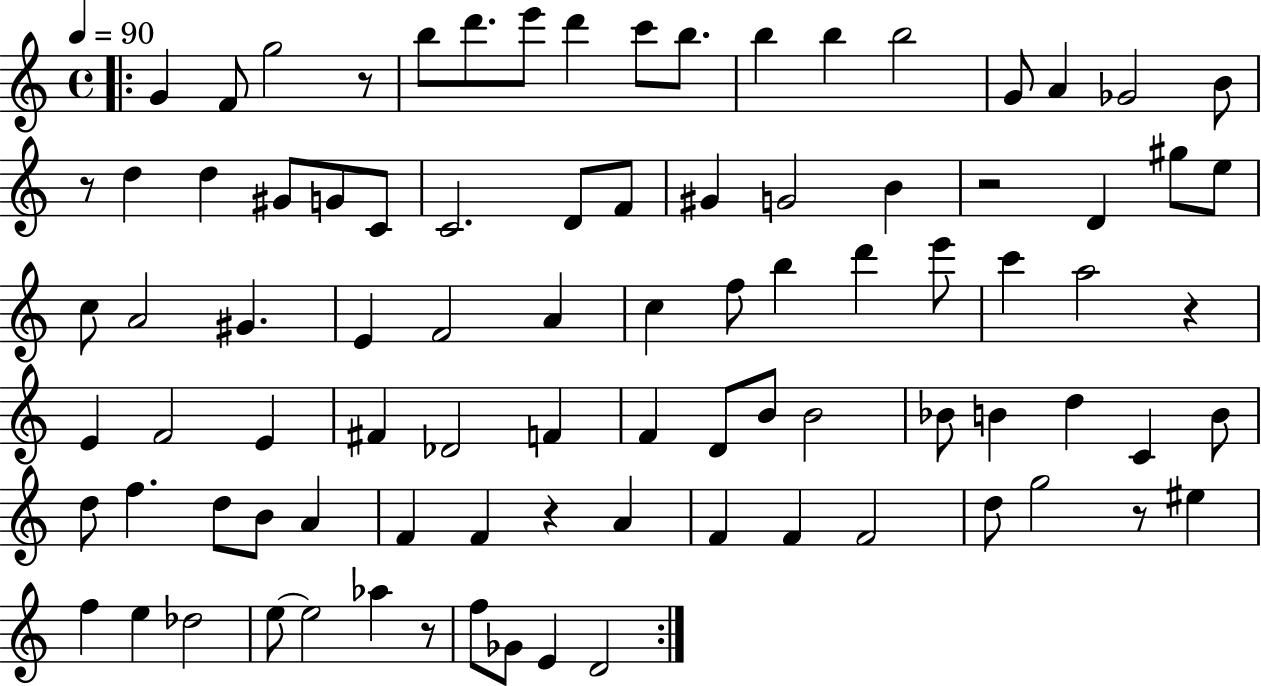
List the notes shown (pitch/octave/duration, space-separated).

G4/q F4/e G5/h R/e B5/e D6/e. E6/e D6/q C6/e B5/e. B5/q B5/q B5/h G4/e A4/q Gb4/h B4/e R/e D5/q D5/q G#4/e G4/e C4/e C4/h. D4/e F4/e G#4/q G4/h B4/q R/h D4/q G#5/e E5/e C5/e A4/h G#4/q. E4/q F4/h A4/q C5/q F5/e B5/q D6/q E6/e C6/q A5/h R/q E4/q F4/h E4/q F#4/q Db4/h F4/q F4/q D4/e B4/e B4/h Bb4/e B4/q D5/q C4/q B4/e D5/e F5/q. D5/e B4/e A4/q F4/q F4/q R/q A4/q F4/q F4/q F4/h D5/e G5/h R/e E#5/q F5/q E5/q Db5/h E5/e E5/h Ab5/q R/e F5/e Gb4/e E4/q D4/h